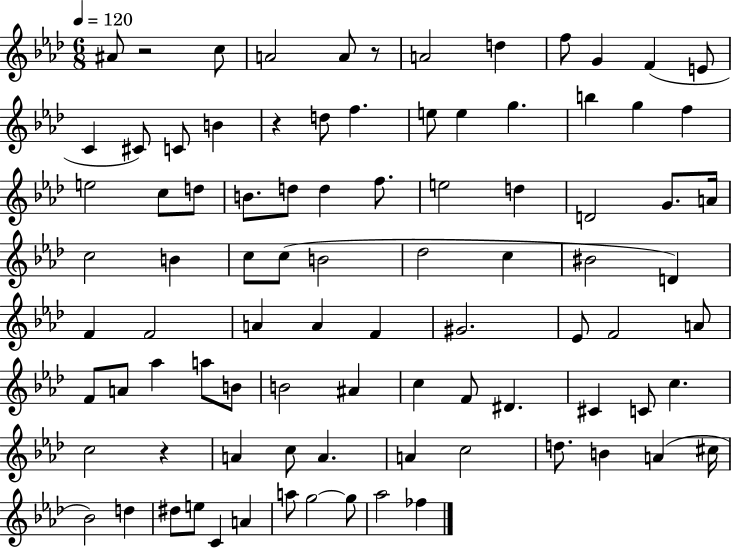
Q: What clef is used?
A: treble